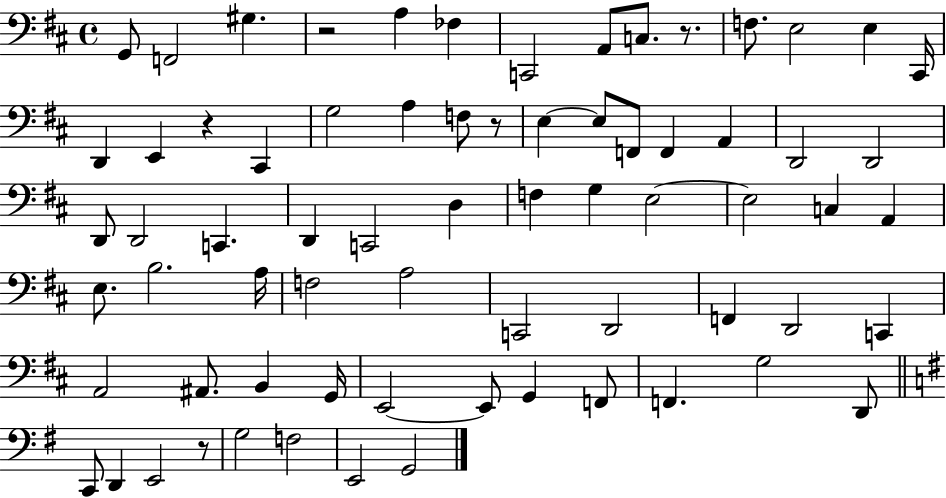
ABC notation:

X:1
T:
M:C
L:1/8
K:D clef=bass
G,, =F,,4 ^G,3 | z4 A,2 _F,2 | =C,,4 A,, =C,3/2 z3/2 | =F,3/2 E,4 E,2 C,,/2 |
D,,2 E,,2 z2 C,,2 | G,4 A,2 =F, z | E,2- E, =F,, =F,,2 A,,2 | D,,4 D,,4 |
D,, D,,4 =C,,3 | D,,2 =C,,4 D,2 | =F,2 G,2 E,4- | E,4 =C,2 A,,2 |
E,3/2 B,6 A,/2 | =F,4 A,4 | =C,,4 D,,4 | =F,,2 D,,4 =C,,2 |
A,,4 ^A,,3/2 B,,2 G,,/2 | E,,4- E,, G,,2 =F,, | =F,,3 G,4 D,, ||
K:G clef=bass
C,, D,,2 E,,4 z | G,4 =F,4 | E,,4 G,,4 |]